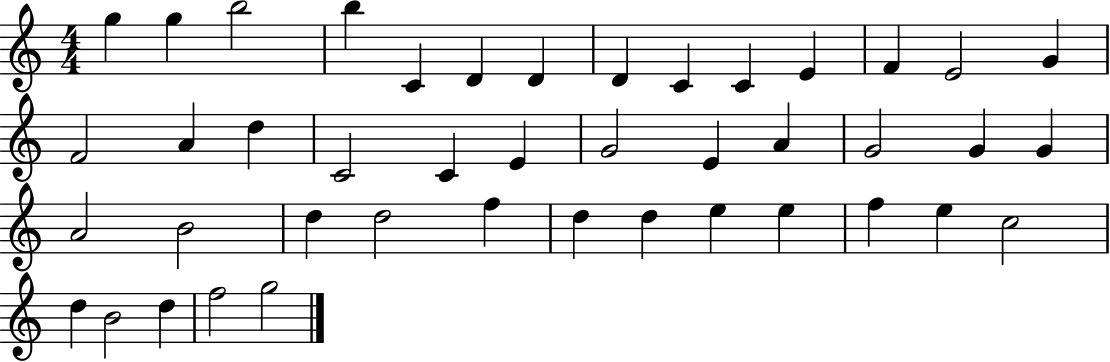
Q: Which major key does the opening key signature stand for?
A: C major